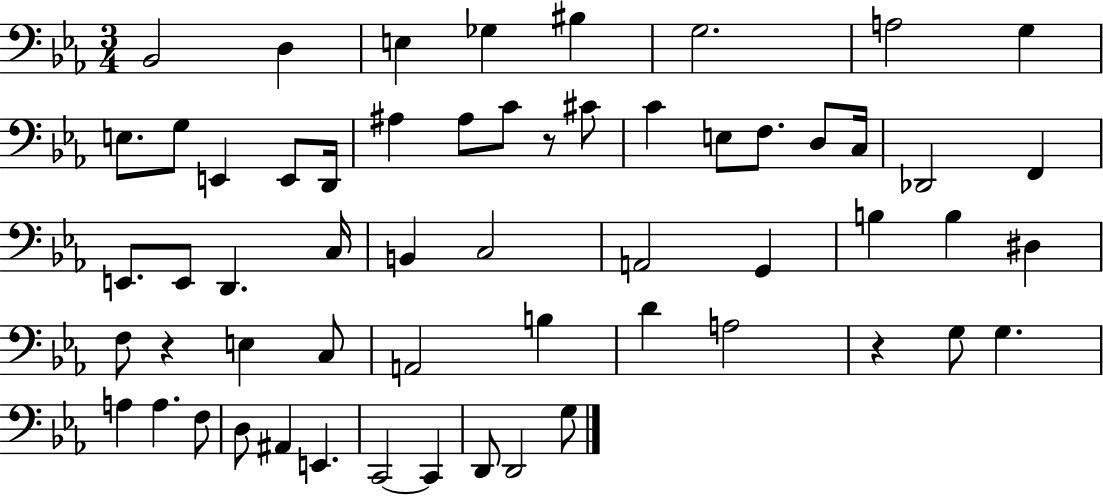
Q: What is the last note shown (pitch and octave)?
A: G3